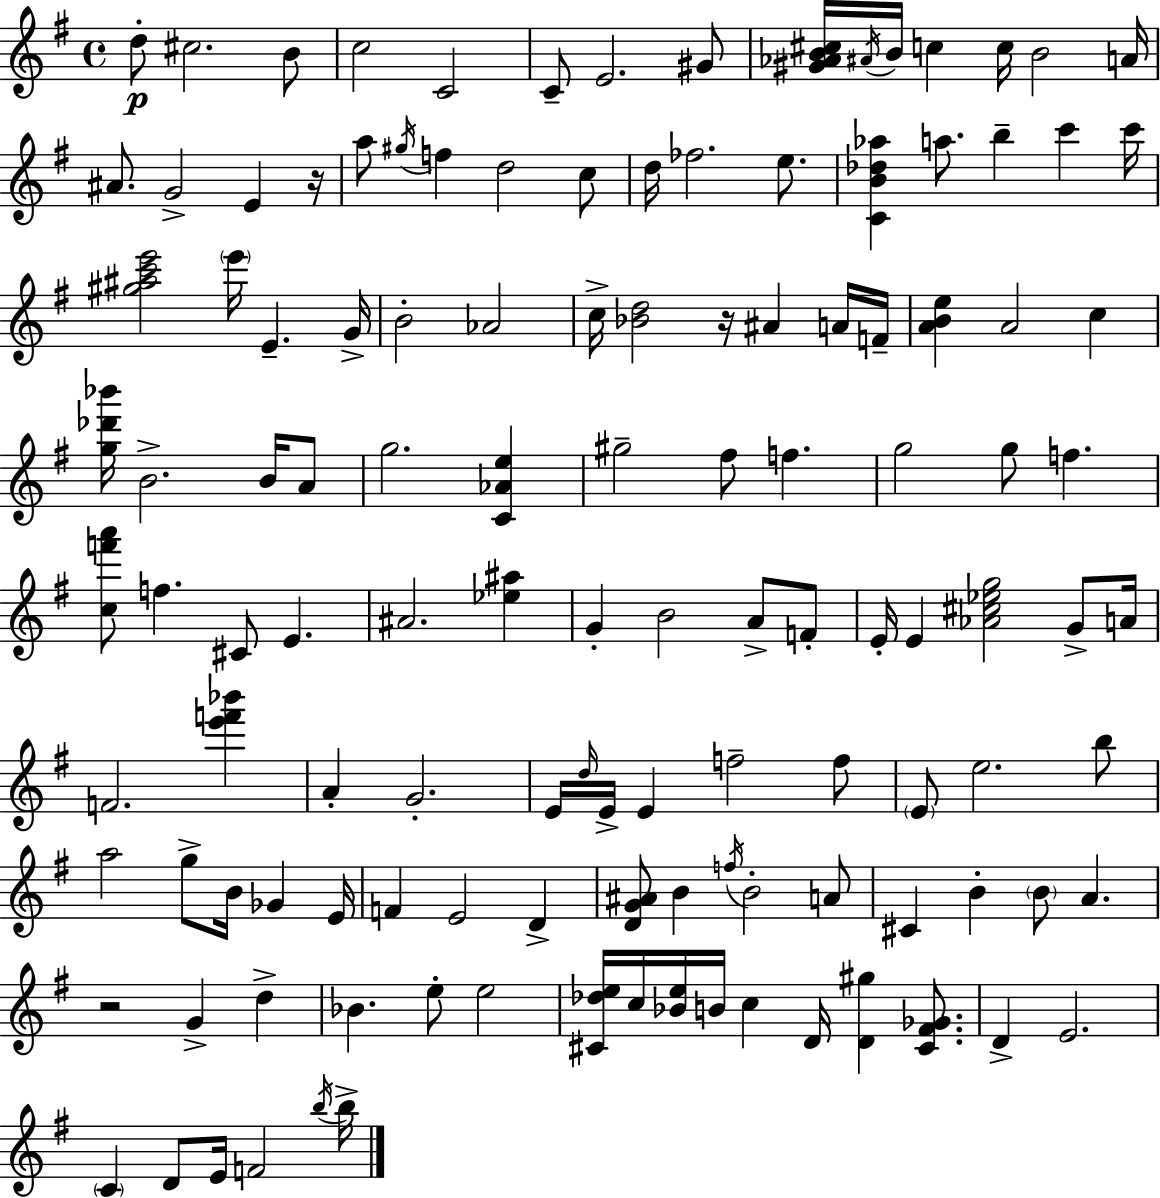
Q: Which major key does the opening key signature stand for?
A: G major